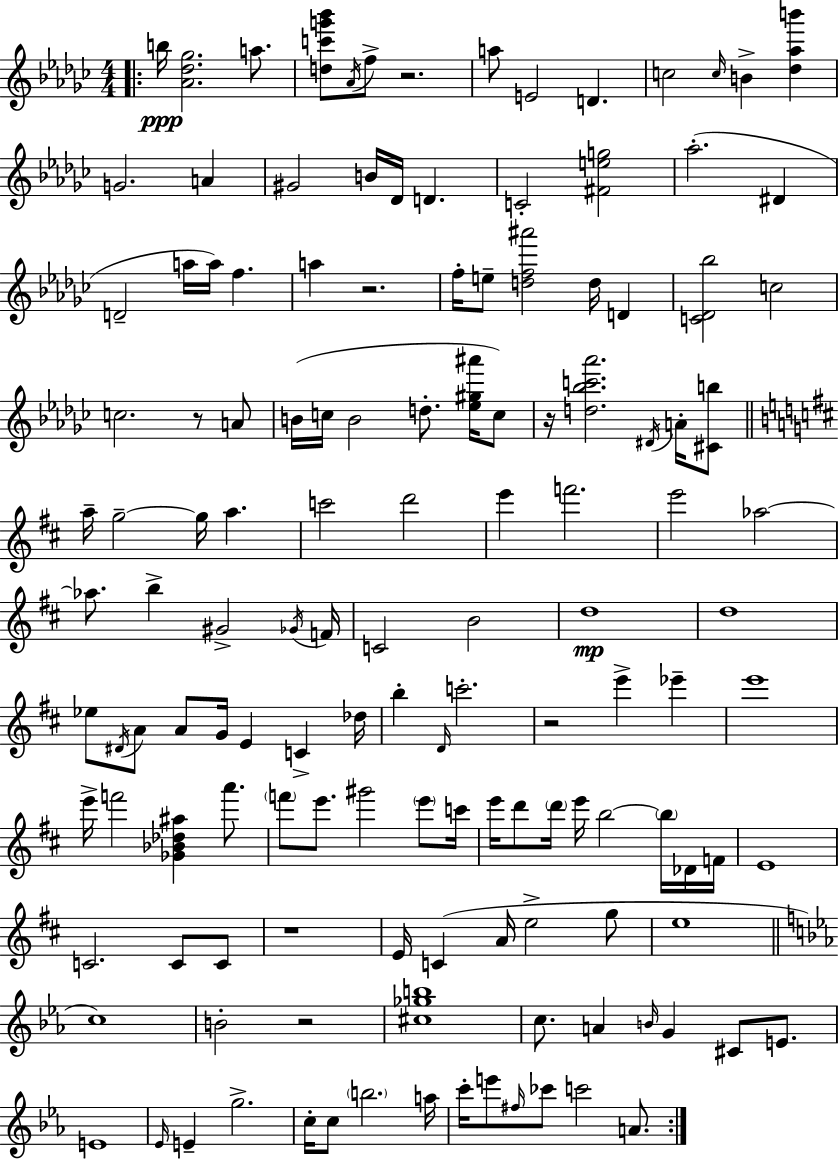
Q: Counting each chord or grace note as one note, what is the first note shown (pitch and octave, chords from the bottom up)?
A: B5